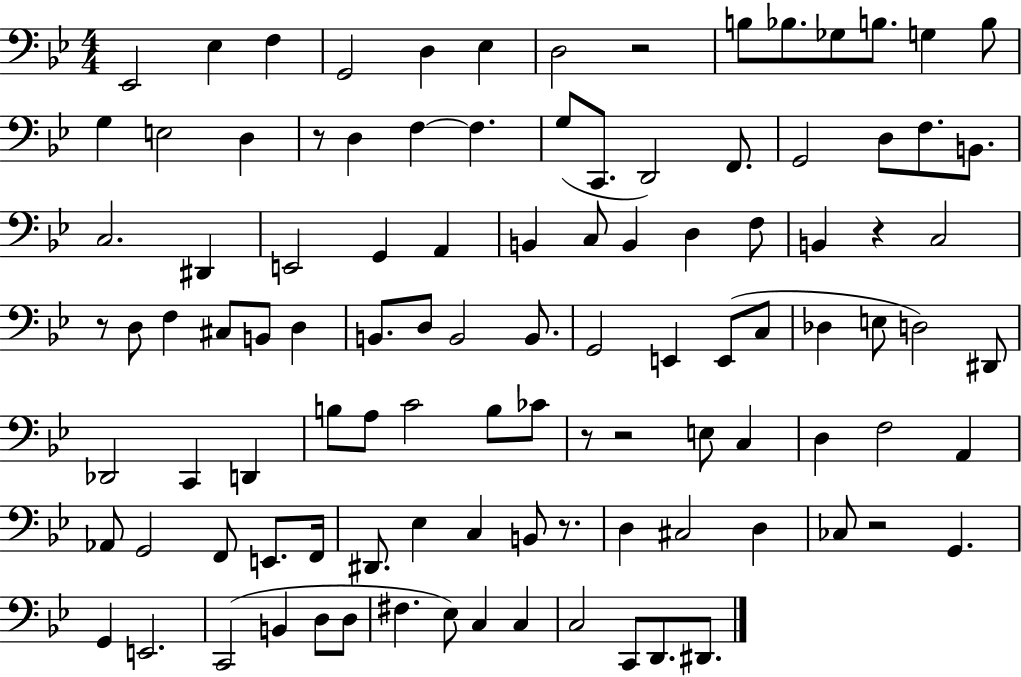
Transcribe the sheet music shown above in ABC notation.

X:1
T:
M:4/4
L:1/8
K:Bb clef=bass
E,,4 E,2 F,2 | G,,4 D,2 E,2 | D,4 z4 | =B, _B,3/2 _G, =B,3/2 =G,2 =B, |
G,2 =E,4 D,2 | z D,2 F,2- F,3 | (G, C,,3/2 D,,4) F,,3/2 | G,,4 D, F,3/2 =B,,3/2 |
C,6 ^D,,2 | =E,,4 G,,2 A,,2 | =B,,2 C, =B,,2 D,2 F, | =B,,2 z2 C,4 |
z D, F,2 ^C, =B,, D,2 | =B,,3/2 D, =B,,4 =B,,3/2 | G,,4 =E,,2 (=E,, C, | _D,2 =E, =D,4) ^D,, |
_D,,4 C,,2 =D,,2 | =B, A, C4 =B, _C | z z4 =E, C,2 | D,2 F,4 A,,2 |
_A,, G,,4 F,, =E,,3/2 F,,/2 | ^D,,3/2 E,2 C,2 =B,, z3/2 | D,2 ^C,4 D,2 | _C, z4 G,,3 |
G,,2 =E,,6 | (C,,4 =B,,2 D, D, | ^F,3 E,) C,2 C,2 | C,4 C,, D,,3/2 ^D,,3/2 |]